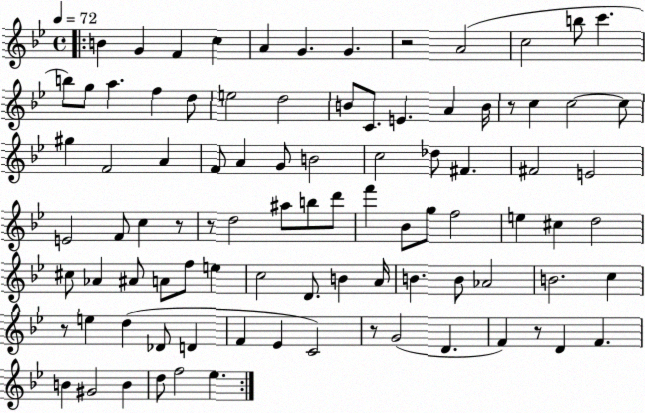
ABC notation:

X:1
T:
M:C
L:1/8
Q:1/4=72
K:Bb
|: =B2 G2 F2 c2 | A2 G3 G3 | z4 (A4 | c4 =b c'3 |
=b) g a3 f2 d | =e4 d4 | =B C3/2 =E3 A2 =B/2 | z c2 c4- c |
^g2 F4 A2 | F A2 G =B4 | c4 _d ^F3 | ^F4 =E4 |
=E4 F c2 z | z d4 ^a =b d' | f'2 B g f4 | =e2 ^c2 d4 |
^c _A2 ^A =A f =e2 | c4 D3/2 =B2 A/2 | =B3 =B _A4 | =B6 c2 |
z =e2 (d2 _D =D2 | F2 E2 C4) | z (G4 D3 | F2) z D2 F3 |
=B2 ^G4 =B2 | d f4 e3 :|